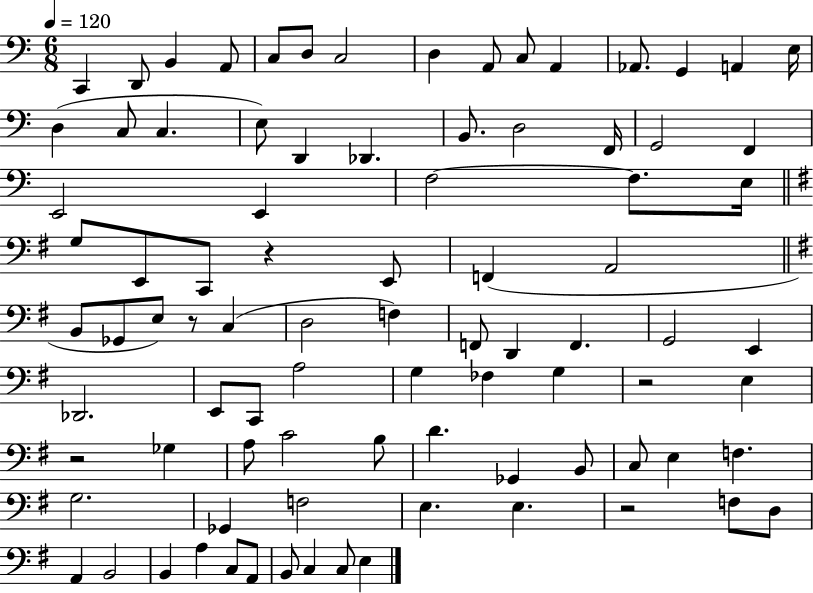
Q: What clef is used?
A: bass